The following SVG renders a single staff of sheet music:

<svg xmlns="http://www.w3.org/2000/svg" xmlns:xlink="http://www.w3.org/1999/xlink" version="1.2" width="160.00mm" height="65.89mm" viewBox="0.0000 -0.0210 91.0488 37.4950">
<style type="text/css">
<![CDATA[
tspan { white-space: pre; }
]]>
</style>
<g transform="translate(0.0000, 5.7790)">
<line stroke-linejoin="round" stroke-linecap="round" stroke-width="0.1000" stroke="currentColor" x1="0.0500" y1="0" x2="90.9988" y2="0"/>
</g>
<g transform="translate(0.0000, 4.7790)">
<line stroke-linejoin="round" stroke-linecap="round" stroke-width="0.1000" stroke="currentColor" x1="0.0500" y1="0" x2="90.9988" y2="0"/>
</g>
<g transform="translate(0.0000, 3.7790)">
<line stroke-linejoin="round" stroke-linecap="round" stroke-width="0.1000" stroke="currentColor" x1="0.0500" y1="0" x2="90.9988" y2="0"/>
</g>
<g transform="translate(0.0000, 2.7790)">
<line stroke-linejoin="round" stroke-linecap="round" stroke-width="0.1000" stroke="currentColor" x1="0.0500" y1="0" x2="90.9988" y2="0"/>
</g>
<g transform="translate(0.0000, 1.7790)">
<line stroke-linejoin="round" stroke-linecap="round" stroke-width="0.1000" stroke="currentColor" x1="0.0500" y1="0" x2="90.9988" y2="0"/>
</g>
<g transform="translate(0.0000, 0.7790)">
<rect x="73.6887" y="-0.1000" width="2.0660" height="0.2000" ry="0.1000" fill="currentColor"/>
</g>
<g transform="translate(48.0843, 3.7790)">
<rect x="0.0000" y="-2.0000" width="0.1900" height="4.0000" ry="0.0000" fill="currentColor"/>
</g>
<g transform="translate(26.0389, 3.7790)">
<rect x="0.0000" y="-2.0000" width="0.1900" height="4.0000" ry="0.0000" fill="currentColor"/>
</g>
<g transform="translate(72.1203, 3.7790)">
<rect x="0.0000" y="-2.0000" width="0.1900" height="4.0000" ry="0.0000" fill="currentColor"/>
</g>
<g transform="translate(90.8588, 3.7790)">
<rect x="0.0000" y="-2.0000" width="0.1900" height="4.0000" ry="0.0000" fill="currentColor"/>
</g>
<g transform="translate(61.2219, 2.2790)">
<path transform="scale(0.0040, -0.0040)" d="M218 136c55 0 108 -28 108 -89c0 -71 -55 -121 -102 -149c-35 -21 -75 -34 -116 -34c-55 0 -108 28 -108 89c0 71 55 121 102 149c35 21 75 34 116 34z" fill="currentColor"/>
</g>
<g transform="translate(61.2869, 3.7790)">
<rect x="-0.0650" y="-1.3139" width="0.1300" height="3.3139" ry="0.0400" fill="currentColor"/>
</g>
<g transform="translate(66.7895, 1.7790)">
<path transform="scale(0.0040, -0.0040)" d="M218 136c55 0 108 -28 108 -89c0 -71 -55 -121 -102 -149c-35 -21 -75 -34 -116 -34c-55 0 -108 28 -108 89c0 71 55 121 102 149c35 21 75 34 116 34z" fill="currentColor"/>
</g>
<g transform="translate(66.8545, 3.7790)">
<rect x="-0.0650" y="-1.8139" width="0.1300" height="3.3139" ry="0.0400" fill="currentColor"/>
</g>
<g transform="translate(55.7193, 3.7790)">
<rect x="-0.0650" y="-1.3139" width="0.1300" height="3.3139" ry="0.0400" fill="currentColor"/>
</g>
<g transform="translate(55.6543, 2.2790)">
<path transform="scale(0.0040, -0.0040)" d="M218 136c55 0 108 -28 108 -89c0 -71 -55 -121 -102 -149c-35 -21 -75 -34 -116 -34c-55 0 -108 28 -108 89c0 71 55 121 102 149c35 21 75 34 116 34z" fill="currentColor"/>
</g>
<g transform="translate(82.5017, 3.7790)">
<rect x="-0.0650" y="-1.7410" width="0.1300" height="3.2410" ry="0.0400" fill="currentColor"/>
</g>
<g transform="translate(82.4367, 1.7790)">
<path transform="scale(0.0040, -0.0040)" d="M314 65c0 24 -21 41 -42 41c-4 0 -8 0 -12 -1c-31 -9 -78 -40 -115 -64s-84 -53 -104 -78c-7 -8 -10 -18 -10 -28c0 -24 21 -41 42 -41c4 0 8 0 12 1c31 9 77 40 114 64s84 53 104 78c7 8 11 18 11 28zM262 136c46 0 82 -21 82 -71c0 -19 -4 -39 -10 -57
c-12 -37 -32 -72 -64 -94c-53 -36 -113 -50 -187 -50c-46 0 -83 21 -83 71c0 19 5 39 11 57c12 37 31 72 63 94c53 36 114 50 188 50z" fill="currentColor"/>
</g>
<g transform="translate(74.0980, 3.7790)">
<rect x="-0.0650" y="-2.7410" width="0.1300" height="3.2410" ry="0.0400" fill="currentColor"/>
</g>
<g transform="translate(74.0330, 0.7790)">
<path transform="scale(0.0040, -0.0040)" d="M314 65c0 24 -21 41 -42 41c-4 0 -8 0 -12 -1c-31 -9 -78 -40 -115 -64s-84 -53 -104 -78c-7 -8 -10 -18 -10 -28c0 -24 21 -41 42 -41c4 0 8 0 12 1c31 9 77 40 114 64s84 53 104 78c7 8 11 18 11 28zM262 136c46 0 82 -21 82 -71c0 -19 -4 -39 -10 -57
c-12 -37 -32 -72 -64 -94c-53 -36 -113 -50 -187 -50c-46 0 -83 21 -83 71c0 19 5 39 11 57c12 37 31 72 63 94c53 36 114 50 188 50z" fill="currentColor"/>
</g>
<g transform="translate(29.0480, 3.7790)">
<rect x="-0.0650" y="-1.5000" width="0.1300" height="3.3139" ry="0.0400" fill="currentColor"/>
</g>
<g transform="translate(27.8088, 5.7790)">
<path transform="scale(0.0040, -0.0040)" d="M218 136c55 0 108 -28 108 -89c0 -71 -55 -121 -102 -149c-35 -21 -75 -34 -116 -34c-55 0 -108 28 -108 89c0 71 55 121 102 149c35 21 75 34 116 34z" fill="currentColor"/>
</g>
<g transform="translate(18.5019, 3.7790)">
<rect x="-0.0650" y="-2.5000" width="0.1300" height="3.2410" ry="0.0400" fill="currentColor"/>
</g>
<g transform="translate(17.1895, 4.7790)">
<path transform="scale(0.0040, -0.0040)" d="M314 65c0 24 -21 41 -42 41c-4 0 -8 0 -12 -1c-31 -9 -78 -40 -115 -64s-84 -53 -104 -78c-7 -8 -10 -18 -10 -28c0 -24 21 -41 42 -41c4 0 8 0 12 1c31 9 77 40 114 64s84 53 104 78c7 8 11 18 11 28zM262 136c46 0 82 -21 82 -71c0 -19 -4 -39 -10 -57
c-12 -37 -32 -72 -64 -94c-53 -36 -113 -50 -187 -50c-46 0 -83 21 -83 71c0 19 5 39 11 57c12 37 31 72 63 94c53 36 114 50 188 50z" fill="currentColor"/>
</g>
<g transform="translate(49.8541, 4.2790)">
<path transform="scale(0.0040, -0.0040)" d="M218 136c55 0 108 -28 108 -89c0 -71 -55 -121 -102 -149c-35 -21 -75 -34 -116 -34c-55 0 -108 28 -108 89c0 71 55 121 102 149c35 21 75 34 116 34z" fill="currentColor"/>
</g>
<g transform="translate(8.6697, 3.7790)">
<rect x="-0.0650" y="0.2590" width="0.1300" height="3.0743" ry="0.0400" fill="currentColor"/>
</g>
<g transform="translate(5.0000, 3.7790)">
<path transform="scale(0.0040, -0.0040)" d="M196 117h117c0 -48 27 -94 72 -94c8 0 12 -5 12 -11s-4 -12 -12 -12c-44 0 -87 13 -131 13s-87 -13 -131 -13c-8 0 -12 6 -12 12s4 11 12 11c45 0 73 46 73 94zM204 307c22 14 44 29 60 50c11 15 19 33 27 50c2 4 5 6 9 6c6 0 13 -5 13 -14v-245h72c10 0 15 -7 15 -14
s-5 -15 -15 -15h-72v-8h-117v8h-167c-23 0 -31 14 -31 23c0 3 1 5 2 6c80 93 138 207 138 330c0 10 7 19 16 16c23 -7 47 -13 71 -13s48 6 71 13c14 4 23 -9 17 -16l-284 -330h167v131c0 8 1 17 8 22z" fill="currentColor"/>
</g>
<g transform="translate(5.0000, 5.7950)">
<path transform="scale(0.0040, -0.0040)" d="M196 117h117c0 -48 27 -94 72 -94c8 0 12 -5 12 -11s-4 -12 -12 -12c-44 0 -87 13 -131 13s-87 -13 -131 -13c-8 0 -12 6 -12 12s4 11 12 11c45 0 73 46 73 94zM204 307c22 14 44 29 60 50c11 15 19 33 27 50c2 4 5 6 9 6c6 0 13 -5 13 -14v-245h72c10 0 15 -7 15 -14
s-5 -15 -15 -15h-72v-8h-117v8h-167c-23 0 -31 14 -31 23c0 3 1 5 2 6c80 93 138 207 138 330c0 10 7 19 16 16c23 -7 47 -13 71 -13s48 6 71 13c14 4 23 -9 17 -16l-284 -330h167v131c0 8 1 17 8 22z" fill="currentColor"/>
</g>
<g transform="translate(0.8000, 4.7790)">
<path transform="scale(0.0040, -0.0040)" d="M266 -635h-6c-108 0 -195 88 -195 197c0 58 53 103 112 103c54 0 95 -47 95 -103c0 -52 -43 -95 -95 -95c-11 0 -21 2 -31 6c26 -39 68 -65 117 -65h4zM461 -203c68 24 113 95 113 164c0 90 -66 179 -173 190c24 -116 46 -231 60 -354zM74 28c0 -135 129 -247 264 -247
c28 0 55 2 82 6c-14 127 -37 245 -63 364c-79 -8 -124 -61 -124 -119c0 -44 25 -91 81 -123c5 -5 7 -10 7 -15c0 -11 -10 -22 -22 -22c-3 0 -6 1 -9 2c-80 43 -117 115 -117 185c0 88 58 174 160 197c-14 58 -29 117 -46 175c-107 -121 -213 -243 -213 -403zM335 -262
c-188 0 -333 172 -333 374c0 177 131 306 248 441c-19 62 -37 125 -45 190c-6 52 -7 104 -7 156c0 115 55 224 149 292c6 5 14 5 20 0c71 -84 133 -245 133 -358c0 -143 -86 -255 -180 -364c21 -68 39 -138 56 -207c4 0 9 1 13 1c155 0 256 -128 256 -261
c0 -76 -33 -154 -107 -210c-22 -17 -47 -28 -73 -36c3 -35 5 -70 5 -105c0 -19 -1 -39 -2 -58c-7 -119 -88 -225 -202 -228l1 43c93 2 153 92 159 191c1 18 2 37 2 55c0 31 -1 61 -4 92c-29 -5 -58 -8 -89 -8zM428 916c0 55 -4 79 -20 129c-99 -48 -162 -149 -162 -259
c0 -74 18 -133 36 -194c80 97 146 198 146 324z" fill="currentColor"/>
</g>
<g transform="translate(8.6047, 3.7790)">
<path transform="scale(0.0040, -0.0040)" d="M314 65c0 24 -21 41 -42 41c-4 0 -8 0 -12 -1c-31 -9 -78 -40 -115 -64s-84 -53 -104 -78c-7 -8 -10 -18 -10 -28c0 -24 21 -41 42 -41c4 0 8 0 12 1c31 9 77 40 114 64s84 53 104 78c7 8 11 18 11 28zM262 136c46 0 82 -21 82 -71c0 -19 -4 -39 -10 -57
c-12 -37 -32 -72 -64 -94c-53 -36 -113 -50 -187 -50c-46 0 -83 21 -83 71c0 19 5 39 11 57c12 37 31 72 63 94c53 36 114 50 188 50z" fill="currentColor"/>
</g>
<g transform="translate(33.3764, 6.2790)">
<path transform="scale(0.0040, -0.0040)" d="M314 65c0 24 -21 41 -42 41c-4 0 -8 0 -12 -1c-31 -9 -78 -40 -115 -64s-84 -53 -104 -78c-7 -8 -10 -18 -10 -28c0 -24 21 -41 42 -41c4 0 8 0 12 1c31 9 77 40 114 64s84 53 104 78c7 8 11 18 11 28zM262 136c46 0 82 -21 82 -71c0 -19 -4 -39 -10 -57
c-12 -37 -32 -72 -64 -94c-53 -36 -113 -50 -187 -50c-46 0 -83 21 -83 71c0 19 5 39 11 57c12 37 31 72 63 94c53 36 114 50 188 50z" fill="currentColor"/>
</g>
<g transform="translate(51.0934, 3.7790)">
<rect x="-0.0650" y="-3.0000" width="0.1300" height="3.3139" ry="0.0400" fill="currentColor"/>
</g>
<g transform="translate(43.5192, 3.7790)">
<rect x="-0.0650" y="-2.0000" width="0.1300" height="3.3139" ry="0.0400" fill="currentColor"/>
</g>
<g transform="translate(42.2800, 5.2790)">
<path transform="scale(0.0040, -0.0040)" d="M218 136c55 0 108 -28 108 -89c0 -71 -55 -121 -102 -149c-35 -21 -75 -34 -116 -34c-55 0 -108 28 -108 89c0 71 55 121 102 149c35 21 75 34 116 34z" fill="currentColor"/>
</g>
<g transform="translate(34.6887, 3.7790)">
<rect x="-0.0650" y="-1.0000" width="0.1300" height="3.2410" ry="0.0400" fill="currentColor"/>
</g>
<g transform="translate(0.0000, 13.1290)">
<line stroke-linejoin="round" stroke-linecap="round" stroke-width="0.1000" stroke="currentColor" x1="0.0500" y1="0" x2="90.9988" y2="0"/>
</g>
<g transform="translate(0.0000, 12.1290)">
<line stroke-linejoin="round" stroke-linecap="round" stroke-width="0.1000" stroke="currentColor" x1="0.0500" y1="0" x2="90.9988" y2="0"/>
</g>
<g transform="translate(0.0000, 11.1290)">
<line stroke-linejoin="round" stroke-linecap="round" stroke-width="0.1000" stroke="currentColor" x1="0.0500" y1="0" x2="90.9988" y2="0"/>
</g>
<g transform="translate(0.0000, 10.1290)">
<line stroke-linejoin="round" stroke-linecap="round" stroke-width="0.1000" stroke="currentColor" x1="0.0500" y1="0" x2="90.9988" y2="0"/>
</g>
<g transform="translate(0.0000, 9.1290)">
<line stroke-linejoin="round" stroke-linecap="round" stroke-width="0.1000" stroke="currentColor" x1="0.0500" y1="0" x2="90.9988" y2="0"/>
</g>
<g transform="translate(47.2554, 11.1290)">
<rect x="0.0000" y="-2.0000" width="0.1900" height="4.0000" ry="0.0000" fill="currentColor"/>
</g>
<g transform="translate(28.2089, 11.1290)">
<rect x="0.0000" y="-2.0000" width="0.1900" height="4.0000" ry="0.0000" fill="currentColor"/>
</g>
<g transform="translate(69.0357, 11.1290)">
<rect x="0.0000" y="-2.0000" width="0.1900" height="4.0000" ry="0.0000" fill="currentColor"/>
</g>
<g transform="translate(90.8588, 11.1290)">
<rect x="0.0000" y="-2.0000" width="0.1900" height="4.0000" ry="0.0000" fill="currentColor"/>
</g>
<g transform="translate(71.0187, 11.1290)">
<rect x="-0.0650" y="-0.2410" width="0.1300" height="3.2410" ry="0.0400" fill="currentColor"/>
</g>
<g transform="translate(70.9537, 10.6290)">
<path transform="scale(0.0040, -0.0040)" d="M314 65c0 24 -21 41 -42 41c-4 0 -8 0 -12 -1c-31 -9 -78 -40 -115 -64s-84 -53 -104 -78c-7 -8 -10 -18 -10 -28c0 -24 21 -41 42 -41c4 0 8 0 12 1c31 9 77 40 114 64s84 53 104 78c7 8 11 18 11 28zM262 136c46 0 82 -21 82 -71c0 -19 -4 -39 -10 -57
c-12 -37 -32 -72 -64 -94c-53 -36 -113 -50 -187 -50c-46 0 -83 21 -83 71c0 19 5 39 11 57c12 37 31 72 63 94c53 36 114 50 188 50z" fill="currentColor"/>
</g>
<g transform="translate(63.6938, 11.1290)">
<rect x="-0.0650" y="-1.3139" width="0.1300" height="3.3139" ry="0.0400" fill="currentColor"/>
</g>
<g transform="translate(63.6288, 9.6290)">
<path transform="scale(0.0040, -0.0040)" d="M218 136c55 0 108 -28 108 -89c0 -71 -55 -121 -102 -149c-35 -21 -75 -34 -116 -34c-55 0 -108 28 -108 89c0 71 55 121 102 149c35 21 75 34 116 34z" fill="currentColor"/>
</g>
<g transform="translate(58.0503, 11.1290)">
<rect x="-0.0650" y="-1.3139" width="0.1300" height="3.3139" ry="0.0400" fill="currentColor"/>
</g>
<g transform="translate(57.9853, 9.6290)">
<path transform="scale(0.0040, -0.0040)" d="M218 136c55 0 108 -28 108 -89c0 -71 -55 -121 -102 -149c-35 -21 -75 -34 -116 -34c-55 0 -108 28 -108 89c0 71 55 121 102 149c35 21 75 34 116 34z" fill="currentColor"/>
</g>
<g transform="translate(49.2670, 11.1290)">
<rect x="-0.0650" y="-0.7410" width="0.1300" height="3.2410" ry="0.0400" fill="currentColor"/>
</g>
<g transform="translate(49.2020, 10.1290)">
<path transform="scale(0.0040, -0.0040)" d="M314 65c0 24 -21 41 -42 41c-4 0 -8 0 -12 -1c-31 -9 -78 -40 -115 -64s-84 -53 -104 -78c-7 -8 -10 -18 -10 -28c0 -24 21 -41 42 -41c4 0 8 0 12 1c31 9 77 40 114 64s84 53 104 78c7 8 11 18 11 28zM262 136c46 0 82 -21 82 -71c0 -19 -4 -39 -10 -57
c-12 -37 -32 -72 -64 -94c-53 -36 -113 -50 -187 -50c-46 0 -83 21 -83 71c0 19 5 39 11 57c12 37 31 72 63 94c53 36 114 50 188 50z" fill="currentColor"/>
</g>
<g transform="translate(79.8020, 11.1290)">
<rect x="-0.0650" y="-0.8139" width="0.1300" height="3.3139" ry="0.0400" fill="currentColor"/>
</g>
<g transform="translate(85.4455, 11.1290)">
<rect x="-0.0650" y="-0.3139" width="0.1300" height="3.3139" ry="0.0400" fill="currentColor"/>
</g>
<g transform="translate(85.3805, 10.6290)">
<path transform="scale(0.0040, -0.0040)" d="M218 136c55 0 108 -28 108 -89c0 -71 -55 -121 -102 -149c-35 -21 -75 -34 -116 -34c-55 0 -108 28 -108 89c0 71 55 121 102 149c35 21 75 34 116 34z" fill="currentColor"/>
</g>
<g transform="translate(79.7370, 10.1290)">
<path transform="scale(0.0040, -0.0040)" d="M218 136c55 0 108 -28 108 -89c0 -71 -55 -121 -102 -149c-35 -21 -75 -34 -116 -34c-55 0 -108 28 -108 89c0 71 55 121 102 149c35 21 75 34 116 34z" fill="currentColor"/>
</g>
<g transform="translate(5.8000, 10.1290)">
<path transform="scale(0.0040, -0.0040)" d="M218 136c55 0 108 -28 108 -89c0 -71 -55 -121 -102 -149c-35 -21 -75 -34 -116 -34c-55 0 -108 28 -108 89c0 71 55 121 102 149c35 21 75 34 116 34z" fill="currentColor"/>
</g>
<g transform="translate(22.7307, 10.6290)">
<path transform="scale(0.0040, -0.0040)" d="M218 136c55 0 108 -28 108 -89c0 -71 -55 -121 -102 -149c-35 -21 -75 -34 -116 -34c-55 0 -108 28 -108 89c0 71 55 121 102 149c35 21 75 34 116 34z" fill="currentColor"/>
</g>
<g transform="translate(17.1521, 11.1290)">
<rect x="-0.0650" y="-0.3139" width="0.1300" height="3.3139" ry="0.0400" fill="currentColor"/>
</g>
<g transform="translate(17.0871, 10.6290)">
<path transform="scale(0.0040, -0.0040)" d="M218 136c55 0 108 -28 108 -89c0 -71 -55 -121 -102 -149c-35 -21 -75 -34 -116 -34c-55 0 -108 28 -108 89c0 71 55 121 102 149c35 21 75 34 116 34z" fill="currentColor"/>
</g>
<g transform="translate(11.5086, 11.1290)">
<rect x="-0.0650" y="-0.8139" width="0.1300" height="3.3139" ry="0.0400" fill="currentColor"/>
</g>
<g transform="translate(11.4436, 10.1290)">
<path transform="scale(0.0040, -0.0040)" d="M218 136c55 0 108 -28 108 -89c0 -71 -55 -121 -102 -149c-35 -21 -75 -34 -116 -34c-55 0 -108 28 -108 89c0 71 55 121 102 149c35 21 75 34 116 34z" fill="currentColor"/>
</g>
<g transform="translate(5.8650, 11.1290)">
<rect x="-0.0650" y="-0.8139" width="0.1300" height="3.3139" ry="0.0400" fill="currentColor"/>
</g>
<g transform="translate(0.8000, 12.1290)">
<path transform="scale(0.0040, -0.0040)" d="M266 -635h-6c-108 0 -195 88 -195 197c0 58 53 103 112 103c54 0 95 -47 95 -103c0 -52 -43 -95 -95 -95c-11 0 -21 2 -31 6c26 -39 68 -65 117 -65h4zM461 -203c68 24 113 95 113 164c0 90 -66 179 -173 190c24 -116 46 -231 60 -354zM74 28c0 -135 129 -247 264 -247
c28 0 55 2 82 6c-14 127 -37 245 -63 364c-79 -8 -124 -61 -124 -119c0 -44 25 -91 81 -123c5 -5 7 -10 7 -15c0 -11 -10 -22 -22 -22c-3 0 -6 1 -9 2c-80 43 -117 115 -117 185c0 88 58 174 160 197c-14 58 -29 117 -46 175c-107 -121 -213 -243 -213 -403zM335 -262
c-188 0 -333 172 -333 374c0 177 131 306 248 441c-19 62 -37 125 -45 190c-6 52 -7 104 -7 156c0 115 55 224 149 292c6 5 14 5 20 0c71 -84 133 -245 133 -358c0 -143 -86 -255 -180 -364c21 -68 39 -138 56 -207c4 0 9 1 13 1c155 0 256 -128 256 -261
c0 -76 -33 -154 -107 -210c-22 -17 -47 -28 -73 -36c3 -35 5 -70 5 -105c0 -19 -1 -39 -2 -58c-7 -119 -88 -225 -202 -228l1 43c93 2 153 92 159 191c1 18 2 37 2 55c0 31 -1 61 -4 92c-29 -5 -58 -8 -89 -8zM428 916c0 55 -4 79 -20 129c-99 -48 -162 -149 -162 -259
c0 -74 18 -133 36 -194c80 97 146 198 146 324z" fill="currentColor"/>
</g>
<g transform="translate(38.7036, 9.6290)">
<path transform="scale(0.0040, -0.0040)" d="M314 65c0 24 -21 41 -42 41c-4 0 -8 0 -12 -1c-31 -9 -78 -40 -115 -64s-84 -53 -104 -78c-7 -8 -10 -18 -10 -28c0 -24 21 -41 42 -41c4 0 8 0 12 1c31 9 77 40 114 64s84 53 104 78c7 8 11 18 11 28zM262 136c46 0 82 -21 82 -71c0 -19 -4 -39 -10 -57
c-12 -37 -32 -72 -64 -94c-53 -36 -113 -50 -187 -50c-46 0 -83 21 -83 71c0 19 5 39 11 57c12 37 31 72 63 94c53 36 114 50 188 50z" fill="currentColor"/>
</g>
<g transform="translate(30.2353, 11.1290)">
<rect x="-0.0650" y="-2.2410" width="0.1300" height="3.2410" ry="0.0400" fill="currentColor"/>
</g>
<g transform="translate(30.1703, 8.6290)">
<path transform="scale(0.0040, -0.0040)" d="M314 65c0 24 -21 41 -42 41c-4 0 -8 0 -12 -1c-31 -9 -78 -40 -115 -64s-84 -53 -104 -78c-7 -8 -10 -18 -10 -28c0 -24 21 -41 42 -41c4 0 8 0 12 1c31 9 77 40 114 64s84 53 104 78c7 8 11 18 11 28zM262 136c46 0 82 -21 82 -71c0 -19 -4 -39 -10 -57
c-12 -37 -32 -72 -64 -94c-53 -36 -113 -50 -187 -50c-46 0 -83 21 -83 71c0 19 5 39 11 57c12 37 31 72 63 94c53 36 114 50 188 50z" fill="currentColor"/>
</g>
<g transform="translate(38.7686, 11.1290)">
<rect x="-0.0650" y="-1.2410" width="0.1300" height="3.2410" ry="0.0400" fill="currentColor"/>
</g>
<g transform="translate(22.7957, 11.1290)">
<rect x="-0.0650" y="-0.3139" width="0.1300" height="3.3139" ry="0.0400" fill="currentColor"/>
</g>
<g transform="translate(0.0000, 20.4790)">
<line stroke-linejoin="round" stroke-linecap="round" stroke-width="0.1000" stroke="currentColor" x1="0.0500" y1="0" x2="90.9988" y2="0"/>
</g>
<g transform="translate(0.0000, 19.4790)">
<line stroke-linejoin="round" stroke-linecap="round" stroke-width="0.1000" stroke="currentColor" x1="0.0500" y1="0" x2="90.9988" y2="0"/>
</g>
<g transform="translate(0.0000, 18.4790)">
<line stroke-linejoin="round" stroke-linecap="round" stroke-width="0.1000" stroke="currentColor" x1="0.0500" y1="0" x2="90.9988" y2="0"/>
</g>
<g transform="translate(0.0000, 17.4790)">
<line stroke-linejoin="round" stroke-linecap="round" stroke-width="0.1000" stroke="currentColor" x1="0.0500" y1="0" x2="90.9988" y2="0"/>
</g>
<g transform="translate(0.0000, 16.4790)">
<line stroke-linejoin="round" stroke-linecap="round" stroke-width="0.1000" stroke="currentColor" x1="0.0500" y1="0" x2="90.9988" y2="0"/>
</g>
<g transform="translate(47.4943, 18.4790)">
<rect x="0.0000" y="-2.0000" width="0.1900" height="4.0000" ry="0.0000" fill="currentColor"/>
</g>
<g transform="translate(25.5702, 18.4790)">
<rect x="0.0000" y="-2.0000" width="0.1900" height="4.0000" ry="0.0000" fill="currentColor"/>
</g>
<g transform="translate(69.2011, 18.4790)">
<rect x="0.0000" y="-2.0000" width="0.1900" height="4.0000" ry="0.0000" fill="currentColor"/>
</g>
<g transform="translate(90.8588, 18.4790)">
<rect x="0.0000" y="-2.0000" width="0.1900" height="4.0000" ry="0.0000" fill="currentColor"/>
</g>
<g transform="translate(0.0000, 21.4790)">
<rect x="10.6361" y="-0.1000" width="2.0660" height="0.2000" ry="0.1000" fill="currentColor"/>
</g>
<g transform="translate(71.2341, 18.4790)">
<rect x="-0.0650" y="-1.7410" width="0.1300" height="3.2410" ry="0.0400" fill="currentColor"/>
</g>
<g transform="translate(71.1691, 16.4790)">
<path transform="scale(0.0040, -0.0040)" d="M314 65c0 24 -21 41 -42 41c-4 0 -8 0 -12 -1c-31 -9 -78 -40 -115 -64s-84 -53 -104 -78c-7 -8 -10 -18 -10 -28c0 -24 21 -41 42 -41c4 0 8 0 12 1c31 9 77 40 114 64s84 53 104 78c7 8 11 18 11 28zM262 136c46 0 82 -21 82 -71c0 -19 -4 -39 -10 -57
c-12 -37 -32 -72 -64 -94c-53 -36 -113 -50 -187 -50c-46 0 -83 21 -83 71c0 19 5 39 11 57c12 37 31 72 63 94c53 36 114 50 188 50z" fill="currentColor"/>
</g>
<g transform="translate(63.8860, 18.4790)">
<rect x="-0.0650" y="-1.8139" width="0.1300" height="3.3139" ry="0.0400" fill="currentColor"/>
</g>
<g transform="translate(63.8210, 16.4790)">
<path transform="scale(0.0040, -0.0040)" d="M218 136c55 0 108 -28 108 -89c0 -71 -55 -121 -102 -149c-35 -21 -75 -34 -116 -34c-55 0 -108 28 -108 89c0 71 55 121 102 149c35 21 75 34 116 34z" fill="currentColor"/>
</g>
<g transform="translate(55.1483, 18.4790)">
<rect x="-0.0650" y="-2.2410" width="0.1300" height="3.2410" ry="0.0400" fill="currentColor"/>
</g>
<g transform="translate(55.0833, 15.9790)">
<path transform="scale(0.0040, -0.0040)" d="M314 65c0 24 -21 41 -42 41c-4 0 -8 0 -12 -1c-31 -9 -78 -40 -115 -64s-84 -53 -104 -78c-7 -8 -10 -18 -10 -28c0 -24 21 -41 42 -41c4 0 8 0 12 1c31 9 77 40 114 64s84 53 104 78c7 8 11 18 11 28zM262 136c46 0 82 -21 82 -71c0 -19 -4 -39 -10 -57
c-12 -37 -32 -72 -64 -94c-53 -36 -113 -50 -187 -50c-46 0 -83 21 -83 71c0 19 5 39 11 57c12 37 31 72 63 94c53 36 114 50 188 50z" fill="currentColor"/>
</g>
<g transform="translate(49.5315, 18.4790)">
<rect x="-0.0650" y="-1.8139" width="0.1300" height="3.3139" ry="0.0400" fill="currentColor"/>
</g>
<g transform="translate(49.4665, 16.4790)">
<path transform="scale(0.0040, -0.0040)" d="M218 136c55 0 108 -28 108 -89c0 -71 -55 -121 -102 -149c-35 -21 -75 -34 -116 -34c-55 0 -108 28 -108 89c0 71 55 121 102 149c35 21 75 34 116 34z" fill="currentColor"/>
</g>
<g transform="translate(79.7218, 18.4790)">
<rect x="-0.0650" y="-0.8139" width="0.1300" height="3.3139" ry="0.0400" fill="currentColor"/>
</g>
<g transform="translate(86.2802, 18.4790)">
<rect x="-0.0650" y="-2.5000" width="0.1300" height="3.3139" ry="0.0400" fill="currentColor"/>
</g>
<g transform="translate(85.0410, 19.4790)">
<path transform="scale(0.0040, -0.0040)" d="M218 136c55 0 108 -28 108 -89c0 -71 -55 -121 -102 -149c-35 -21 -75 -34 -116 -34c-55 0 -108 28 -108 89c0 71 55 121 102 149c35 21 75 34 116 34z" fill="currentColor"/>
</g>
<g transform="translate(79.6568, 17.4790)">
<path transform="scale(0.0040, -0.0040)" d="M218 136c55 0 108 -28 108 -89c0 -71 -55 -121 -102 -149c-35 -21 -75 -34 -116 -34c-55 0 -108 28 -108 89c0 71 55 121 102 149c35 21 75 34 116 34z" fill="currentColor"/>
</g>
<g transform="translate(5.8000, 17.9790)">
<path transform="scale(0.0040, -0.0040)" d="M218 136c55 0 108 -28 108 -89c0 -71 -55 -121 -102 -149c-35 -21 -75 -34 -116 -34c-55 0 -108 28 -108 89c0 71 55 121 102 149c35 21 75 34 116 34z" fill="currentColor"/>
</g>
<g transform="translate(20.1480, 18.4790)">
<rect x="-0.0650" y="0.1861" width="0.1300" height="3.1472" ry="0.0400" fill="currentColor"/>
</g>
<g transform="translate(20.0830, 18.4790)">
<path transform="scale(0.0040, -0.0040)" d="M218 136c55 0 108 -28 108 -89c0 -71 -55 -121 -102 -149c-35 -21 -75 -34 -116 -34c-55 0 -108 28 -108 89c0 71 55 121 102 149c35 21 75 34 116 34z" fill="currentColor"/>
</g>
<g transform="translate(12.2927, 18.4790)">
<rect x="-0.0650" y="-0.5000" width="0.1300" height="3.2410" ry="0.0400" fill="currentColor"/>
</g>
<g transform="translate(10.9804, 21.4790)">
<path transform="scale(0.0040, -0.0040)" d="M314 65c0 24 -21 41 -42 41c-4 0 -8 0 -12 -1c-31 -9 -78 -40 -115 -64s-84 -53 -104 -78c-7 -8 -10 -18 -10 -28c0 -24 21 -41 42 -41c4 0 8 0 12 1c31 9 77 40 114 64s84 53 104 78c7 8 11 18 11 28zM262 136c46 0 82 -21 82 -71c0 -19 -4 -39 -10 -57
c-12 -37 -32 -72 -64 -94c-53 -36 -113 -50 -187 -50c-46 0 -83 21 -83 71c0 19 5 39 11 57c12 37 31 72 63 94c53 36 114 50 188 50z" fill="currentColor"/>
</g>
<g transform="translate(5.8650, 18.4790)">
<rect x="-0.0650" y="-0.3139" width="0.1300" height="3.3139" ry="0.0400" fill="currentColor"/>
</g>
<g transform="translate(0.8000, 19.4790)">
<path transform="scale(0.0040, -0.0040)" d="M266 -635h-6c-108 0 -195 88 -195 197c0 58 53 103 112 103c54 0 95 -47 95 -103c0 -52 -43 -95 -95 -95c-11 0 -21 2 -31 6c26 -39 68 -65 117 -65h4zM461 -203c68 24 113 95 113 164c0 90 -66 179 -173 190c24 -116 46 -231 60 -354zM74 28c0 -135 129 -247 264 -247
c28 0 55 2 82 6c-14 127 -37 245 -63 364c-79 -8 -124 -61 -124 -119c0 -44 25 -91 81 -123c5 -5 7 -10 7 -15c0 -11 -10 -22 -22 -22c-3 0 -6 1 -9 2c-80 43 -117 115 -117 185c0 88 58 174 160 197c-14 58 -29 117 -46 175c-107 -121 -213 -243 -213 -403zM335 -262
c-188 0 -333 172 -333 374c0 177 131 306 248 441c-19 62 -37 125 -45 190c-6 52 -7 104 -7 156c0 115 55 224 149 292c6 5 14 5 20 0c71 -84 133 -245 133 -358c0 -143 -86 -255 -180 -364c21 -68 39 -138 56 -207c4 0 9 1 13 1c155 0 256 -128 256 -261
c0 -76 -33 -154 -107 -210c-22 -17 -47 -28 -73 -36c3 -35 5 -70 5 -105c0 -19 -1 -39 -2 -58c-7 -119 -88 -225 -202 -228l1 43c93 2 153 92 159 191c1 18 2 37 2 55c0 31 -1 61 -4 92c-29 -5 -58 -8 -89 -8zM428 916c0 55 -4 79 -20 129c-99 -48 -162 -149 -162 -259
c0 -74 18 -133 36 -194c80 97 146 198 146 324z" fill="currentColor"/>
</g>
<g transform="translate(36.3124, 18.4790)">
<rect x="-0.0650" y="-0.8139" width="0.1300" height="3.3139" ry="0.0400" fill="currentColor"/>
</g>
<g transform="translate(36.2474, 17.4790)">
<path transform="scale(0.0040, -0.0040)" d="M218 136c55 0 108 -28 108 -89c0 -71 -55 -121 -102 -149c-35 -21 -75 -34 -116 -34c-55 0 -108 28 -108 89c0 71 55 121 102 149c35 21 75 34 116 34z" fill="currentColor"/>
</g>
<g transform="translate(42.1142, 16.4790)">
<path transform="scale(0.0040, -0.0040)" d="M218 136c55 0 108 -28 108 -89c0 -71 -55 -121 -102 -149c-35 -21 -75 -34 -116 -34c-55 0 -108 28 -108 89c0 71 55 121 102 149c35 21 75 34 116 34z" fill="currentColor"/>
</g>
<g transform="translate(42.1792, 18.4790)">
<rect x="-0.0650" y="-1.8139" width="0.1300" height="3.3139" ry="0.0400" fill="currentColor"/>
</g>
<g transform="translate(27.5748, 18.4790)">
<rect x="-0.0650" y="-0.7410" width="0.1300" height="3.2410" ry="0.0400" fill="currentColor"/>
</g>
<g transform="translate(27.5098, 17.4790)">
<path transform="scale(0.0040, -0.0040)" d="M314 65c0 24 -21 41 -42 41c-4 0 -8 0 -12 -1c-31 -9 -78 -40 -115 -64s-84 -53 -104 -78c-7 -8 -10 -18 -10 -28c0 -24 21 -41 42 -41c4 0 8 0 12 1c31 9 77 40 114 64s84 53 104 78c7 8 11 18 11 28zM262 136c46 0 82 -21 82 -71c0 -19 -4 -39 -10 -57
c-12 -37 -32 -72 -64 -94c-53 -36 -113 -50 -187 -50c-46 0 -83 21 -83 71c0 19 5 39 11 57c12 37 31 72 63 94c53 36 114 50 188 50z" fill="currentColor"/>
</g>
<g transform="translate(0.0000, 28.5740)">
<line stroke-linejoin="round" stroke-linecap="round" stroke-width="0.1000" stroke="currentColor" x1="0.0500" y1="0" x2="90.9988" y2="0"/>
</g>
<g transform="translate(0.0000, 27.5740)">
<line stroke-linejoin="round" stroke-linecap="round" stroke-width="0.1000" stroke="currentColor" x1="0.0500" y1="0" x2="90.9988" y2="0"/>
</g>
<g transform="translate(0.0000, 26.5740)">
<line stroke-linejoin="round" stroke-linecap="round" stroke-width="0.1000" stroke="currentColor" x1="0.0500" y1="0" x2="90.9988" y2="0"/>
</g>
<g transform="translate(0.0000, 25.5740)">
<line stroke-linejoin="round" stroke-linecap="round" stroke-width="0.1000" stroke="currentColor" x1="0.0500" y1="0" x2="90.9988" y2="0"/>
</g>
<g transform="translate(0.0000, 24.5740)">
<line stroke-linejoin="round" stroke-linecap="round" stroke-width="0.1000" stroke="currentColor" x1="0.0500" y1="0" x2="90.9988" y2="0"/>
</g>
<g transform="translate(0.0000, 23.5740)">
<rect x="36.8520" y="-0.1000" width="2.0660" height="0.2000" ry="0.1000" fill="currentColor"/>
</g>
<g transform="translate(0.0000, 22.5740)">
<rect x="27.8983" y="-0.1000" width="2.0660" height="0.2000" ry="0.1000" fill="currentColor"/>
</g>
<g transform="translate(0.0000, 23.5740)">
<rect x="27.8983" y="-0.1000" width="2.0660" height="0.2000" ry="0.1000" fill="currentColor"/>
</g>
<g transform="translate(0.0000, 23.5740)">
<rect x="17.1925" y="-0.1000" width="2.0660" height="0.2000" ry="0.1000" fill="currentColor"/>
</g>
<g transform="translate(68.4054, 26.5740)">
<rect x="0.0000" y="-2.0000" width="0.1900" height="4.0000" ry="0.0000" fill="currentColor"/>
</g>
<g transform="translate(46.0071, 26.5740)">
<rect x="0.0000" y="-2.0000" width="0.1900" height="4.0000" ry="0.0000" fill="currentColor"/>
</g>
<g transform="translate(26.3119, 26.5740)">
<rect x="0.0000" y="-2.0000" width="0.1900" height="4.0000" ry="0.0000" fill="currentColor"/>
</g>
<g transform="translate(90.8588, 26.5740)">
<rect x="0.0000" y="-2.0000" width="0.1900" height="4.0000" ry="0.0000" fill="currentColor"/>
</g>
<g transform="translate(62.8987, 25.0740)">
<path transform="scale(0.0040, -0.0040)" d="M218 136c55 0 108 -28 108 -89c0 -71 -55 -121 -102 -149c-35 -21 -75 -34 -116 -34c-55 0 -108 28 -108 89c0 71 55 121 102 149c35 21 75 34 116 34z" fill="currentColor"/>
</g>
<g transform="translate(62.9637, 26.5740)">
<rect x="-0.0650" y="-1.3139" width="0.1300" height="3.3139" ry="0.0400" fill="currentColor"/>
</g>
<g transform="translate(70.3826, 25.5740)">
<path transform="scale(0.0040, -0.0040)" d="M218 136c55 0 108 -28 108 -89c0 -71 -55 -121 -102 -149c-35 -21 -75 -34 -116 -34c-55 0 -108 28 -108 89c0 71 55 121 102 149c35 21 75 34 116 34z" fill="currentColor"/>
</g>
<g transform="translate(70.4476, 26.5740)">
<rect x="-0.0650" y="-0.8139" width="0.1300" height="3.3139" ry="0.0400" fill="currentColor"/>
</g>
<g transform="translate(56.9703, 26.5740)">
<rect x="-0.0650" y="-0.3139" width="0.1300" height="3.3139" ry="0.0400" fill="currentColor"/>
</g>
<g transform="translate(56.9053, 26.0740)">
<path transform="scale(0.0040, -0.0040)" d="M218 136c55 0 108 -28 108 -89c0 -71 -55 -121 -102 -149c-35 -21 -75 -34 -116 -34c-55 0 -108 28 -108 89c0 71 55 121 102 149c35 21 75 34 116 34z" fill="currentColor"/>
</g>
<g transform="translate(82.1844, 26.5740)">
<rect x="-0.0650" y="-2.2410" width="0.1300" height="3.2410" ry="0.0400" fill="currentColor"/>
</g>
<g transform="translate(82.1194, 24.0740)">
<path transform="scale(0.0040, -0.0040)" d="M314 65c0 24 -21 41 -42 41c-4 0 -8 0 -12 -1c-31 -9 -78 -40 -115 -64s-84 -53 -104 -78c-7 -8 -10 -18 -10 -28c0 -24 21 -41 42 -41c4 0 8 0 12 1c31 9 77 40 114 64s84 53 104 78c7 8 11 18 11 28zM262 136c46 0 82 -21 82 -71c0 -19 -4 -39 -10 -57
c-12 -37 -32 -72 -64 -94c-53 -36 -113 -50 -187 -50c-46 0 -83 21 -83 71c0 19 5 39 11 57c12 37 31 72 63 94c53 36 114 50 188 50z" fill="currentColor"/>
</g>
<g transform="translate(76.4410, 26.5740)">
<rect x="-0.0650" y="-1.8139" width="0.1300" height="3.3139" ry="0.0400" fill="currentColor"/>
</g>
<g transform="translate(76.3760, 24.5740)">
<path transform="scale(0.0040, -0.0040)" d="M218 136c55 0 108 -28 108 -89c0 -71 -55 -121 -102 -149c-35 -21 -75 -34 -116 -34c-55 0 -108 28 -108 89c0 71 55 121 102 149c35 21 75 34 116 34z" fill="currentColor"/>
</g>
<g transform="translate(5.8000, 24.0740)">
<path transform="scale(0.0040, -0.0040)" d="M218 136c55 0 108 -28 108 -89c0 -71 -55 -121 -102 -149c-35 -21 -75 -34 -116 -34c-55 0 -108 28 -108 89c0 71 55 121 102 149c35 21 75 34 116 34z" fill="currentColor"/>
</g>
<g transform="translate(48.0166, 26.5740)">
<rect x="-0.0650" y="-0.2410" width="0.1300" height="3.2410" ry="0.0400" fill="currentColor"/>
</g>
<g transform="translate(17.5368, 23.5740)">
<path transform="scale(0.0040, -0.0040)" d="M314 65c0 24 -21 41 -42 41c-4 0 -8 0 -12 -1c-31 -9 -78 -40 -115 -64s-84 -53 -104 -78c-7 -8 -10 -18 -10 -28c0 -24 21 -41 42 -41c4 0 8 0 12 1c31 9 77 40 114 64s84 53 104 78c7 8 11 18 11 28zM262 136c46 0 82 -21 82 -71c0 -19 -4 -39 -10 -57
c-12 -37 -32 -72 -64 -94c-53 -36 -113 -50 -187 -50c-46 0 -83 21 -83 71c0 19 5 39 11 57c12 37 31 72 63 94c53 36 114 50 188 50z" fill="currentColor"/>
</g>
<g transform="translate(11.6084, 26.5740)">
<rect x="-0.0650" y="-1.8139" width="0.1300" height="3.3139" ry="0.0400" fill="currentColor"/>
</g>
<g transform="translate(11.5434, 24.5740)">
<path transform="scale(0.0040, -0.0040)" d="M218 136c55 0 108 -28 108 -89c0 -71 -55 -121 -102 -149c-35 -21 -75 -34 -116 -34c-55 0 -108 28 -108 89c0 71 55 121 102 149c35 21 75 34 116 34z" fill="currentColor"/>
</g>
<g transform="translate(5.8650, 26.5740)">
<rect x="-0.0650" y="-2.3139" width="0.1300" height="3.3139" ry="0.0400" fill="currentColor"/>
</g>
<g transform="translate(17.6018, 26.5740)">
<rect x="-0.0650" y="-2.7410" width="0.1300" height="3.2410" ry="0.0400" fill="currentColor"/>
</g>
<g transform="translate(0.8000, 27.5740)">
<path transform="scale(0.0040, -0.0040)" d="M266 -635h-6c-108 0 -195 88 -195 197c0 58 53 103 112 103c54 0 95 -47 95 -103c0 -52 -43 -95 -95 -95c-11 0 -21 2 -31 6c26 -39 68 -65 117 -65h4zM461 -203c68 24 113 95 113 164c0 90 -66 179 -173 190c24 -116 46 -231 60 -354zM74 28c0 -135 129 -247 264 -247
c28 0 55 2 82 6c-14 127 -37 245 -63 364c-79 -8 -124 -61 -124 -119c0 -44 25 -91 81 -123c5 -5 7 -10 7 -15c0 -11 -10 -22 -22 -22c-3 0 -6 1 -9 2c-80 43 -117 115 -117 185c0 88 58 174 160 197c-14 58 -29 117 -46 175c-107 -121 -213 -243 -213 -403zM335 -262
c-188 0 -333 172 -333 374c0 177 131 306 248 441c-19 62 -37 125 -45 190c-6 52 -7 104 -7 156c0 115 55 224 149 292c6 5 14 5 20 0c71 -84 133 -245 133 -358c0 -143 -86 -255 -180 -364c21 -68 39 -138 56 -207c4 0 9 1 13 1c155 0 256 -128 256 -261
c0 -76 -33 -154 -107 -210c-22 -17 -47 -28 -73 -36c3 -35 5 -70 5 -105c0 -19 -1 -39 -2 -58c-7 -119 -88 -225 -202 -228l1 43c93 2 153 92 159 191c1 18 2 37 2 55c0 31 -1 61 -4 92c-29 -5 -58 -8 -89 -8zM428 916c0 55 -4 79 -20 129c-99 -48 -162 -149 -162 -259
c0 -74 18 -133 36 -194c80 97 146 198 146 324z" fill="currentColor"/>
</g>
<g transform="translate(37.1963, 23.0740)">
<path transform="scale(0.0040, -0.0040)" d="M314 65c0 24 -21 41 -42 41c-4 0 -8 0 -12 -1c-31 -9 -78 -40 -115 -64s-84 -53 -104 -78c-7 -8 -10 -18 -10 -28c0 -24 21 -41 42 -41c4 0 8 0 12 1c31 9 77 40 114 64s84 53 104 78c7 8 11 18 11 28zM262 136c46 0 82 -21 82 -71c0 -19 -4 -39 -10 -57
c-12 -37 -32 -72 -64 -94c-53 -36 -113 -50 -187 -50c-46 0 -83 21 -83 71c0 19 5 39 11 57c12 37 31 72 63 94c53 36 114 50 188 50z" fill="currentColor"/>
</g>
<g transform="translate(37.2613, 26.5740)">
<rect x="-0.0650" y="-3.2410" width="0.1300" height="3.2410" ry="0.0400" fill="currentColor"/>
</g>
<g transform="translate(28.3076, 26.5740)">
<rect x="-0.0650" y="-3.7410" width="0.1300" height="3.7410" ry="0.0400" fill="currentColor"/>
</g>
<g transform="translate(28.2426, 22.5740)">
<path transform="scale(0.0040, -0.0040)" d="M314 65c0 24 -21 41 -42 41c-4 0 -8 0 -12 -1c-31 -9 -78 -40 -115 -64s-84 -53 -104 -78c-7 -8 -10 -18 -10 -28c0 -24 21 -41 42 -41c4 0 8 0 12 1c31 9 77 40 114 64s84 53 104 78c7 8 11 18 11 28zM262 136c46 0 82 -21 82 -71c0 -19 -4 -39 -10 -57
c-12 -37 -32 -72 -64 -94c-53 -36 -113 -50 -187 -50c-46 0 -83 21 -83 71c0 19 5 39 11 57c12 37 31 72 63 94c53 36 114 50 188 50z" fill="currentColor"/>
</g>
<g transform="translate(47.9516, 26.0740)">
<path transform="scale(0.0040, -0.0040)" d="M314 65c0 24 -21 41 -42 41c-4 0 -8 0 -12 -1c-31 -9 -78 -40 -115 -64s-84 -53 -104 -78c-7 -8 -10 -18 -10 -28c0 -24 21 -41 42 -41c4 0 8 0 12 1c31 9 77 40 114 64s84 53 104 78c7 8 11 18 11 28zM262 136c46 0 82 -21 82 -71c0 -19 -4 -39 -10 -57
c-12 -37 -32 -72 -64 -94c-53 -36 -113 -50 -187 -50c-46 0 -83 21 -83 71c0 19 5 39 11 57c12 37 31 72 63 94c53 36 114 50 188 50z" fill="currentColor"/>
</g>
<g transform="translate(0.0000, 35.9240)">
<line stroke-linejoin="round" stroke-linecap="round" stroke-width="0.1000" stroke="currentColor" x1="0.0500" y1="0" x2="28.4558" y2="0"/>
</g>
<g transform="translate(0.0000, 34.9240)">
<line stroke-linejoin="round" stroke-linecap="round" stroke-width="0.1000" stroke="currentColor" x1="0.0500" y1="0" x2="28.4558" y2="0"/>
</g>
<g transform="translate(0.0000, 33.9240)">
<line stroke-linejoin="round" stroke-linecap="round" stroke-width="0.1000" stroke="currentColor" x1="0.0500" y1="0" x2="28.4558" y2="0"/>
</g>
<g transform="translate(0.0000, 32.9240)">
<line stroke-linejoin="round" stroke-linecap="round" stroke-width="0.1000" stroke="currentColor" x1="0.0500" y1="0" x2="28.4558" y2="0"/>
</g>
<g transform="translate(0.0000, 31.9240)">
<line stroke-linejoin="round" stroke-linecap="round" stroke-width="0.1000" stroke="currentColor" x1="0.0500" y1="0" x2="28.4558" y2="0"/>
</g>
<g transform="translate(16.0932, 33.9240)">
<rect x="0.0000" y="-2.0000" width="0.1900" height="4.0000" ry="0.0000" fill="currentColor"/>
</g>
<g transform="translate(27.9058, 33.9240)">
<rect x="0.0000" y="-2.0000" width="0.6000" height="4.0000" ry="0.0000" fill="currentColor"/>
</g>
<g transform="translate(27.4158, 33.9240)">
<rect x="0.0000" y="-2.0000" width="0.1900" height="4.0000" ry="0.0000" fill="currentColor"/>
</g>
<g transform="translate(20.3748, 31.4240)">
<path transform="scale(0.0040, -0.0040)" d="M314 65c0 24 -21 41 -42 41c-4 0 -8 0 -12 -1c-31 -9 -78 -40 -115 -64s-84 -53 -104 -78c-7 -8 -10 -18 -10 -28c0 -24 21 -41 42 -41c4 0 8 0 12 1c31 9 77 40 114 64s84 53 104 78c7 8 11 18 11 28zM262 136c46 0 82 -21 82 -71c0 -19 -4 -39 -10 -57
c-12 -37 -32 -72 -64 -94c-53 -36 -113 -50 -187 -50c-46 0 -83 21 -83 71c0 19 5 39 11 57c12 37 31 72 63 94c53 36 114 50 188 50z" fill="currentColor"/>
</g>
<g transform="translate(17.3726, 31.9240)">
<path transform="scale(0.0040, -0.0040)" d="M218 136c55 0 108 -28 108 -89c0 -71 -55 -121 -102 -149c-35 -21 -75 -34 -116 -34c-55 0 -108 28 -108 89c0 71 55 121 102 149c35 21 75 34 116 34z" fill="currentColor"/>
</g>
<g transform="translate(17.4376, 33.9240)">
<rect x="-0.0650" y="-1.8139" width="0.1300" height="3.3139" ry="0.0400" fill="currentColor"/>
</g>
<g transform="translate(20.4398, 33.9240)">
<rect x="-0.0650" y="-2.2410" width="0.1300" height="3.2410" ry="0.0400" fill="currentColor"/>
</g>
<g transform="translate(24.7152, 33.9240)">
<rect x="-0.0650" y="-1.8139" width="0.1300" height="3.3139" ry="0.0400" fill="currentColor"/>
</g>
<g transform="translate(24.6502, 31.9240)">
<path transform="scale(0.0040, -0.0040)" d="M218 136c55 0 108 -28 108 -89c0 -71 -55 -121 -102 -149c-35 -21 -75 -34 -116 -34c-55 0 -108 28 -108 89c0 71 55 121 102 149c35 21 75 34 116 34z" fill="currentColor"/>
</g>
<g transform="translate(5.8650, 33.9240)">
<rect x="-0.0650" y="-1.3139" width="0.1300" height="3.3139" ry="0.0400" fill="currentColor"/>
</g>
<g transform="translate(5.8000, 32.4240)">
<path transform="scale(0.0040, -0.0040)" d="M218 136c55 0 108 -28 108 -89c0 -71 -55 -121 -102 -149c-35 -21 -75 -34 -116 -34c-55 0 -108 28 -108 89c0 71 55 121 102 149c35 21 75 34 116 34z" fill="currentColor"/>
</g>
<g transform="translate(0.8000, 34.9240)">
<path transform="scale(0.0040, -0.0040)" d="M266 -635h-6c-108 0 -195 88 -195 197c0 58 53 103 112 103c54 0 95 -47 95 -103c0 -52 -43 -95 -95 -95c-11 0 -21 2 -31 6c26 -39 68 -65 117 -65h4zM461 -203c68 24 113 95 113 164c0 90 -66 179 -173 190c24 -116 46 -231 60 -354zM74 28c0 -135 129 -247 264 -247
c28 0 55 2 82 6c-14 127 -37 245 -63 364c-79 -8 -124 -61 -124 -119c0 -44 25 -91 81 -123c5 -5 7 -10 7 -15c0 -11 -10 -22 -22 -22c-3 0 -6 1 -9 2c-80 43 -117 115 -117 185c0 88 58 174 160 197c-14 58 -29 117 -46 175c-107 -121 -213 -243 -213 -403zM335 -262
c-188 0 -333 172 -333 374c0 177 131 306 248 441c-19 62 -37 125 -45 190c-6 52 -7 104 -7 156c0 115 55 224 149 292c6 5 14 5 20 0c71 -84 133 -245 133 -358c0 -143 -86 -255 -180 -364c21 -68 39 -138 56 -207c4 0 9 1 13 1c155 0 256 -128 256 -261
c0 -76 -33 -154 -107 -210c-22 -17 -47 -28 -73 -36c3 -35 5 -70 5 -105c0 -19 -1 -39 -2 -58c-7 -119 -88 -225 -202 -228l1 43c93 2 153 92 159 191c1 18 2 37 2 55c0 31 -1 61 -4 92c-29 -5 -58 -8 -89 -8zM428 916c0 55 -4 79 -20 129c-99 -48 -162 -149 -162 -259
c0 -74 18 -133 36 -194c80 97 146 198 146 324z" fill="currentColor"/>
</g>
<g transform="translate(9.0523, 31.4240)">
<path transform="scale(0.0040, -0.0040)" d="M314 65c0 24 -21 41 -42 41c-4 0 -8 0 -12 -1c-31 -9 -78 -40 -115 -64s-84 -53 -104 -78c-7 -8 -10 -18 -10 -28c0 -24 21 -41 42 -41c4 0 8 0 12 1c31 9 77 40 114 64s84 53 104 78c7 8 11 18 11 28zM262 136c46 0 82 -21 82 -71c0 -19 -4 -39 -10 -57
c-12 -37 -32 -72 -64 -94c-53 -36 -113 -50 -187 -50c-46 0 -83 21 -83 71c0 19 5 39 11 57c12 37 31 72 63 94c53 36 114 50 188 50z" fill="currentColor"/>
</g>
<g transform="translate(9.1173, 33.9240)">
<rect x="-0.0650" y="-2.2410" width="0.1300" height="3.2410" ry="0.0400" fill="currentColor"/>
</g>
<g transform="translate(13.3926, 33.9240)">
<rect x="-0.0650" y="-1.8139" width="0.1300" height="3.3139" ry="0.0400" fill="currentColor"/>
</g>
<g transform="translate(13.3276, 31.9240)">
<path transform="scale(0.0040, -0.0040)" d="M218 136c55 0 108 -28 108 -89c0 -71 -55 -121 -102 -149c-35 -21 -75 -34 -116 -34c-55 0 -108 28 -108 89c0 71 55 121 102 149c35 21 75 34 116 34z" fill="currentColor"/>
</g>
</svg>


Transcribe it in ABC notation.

X:1
T:
M:4/4
L:1/8
K:C
B4 G4 | E2 D4 F2 | A2 e2 e2 f2 | a4 f4 |
d2 d2 c2 c2 | g4 e4 | d4 e2 e2 | c4 d2 c2 |
c2 C4 B2 | d4 d2 f2 | f2 g4 f2 | f4 d2 G2 |
g2 f2 a4 | c'4 b4 | c4 c2 e2 | d2 f2 g4 |
e2 g4 f2 | f2 g4 f2 |]